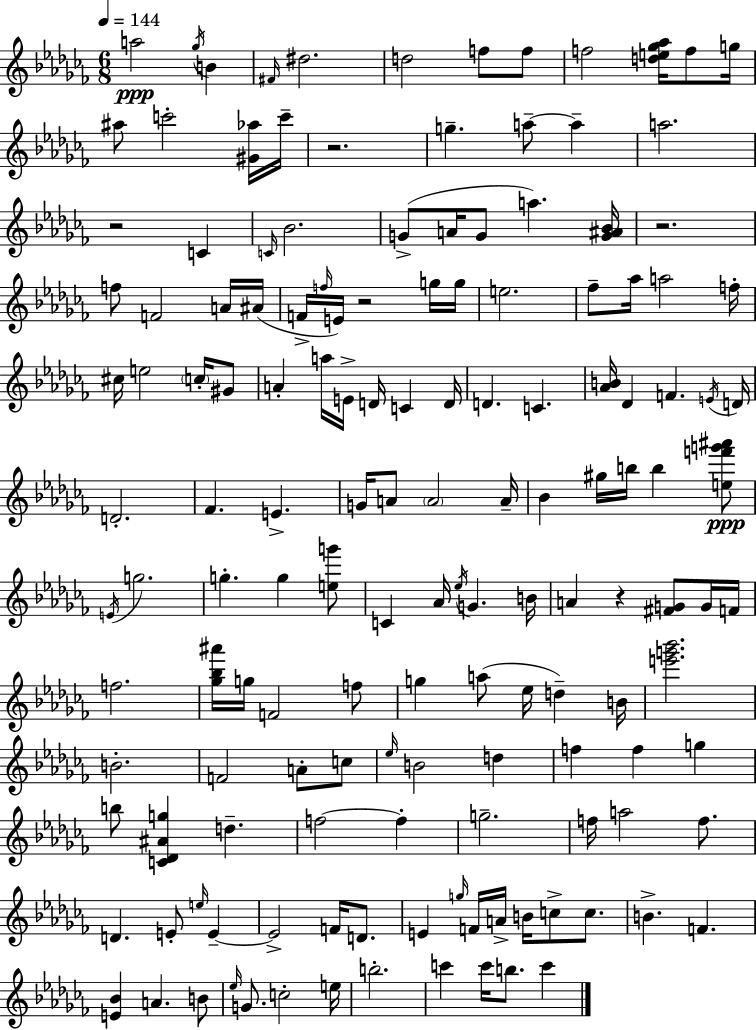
A5/h {Gb5/s} B4/q {F#4/s} D#5/h. D5/h F5/e F5/e F5/h [D5,E5,Gb5,Ab5]/s F5/e G5/s A#5/e C6/h [G#4,Ab5]/s C6/s R/h. G5/q. A5/e A5/q A5/h. R/h C4/q {C4/s} Bb4/h. G4/e A4/s G4/e A5/q. [G4,A#4,Bb4]/s R/h. F5/e F4/h A4/s A#4/s F4/s {F5/s} E4/s R/h G5/s G5/s E5/h. Fb5/e Ab5/s A5/h F5/s C#5/s E5/h C5/s G#4/e A4/q A5/s E4/s D4/s C4/q D4/s D4/q. C4/q. [Ab4,B4]/s Db4/q F4/q. {E4/s} D4/s D4/h. Fb4/q. E4/q. G4/s A4/e A4/h A4/s Bb4/q G#5/s B5/s B5/q [E5,F6,G6,A#6]/e {E4/s} G5/h. G5/q. G5/q [E5,G6]/e C4/q Ab4/s {Eb5/s} G4/q. B4/s A4/q R/q [F#4,G4]/e G4/s F4/s F5/h. [Gb5,Bb5,A#6]/s G5/s F4/h F5/e G5/q A5/e Eb5/s D5/q B4/s [E6,G6,Bb6]/h. B4/h. F4/h A4/e C5/e {Eb5/s} B4/h D5/q F5/q F5/q G5/q B5/e [C4,Db4,A#4,G5]/q D5/q. F5/h F5/q G5/h. F5/s A5/h F5/e. D4/q. E4/e {E5/s} E4/q E4/h F4/s D4/e. E4/q {G5/s} F4/s A4/s B4/s C5/e C5/e. B4/q. F4/q. [E4,Bb4]/q A4/q. B4/e {Eb5/s} G4/e. C5/h E5/s B5/h. C6/q C6/s B5/e. C6/q